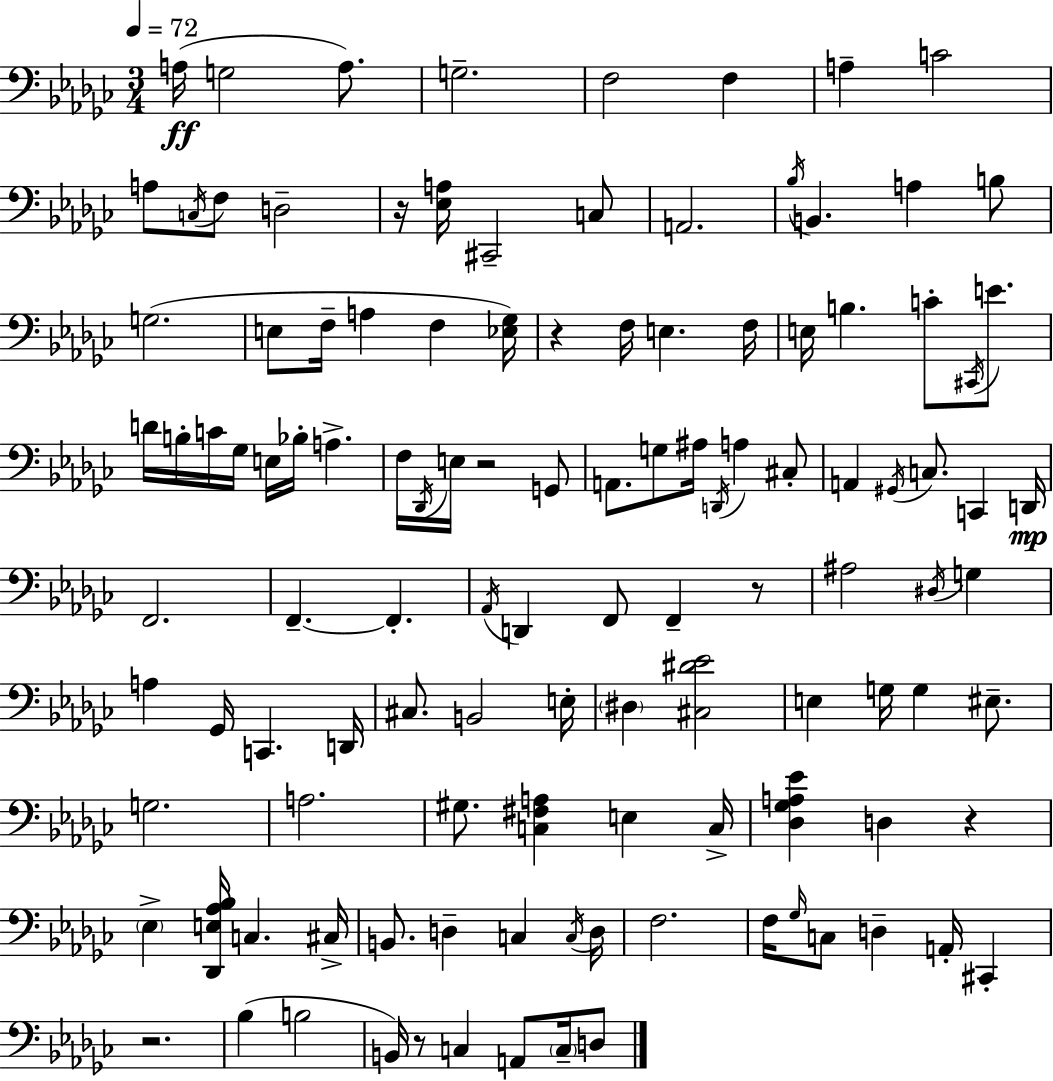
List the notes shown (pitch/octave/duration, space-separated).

A3/s G3/h A3/e. G3/h. F3/h F3/q A3/q C4/h A3/e {C3/s} F3/e D3/h R/s [Eb3,A3]/s C#2/h C3/e A2/h. {Bb3/s} B2/q. A3/q B3/e G3/h. E3/e F3/s A3/q F3/q [Eb3,Gb3]/s R/q F3/s E3/q. F3/s E3/s B3/q. C4/e {C#2/s} E4/e. D4/s B3/s C4/s Gb3/s E3/s Bb3/s A3/q. F3/s {Db2/s} E3/s R/h G2/e A2/e. G3/e A#3/s {D2/s} A3/q C#3/e A2/q {G#2/s} C3/e. C2/q D2/s F2/h. F2/q. F2/q. {Ab2/s} D2/q F2/e F2/q R/e A#3/h {D#3/s} G3/q A3/q Gb2/s C2/q. D2/s C#3/e. B2/h E3/s D#3/q [C#3,D#4,Eb4]/h E3/q G3/s G3/q E#3/e. G3/h. A3/h. G#3/e. [C3,F#3,A3]/q E3/q C3/s [Db3,Gb3,A3,Eb4]/q D3/q R/q Eb3/q [Db2,E3,Ab3,Bb3]/s C3/q. C#3/s B2/e. D3/q C3/q {C3/s} D3/s F3/h. F3/s {Gb3/s} C3/e D3/q A2/s C#2/q R/h. Bb3/q B3/h B2/s R/e C3/q A2/e C3/s D3/e